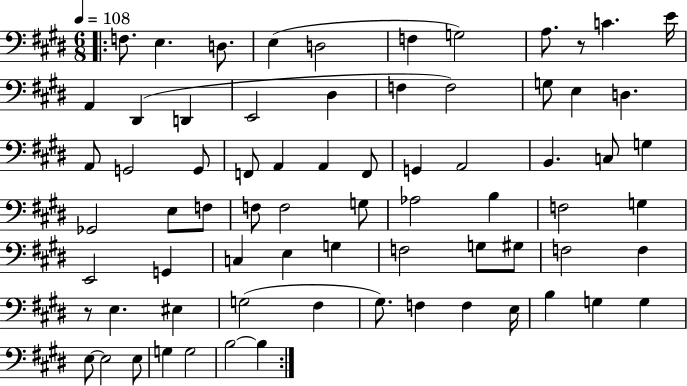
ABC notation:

X:1
T:
M:6/8
L:1/8
Q:1/4=108
K:E clef=bass
|: =F,3/2 E,3 =D,3/2 | (E,2 =D,4 | =F,2 =G,4) | A,3/2 z =C3 E/2 |
A,,2 (D,,2 =D,,2 | E,,4 D,2 | =F,2 =F,4) | =G, E,2 =D,3 |
A,, =G,,4 =G,, | =F,, A,,2 A,,2 =F,, | =G,,2 A,,4 | B,,3 =C, =G,2 |
_G,,4 E, =F, | =F, =F,4 =G, | _A,4 B,2 | =F,4 =G,2 |
E,,4 =G,,2 | =C,2 E,2 =G,2 | =F,4 =G, ^G, | =F,4 =F,2 |
z E,3 ^E,2 | (=G,4 F,2 | G,3/2) =F,2 =F,2 E,/2 | B,2 =G,2 =G,2 |
E,- E,4 E, | =G,2 =G,4 | B,4- B,2 :|